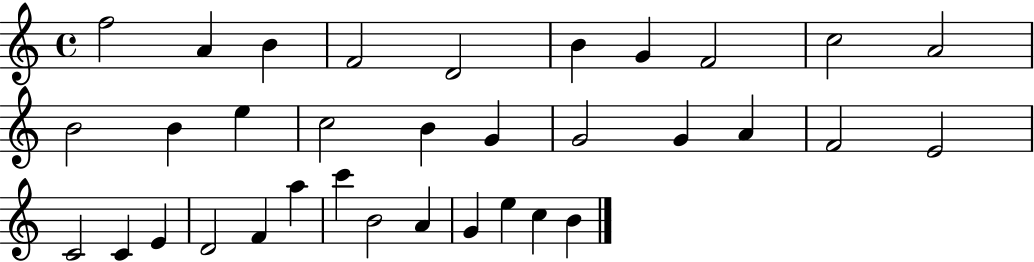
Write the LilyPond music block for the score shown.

{
  \clef treble
  \time 4/4
  \defaultTimeSignature
  \key c \major
  f''2 a'4 b'4 | f'2 d'2 | b'4 g'4 f'2 | c''2 a'2 | \break b'2 b'4 e''4 | c''2 b'4 g'4 | g'2 g'4 a'4 | f'2 e'2 | \break c'2 c'4 e'4 | d'2 f'4 a''4 | c'''4 b'2 a'4 | g'4 e''4 c''4 b'4 | \break \bar "|."
}